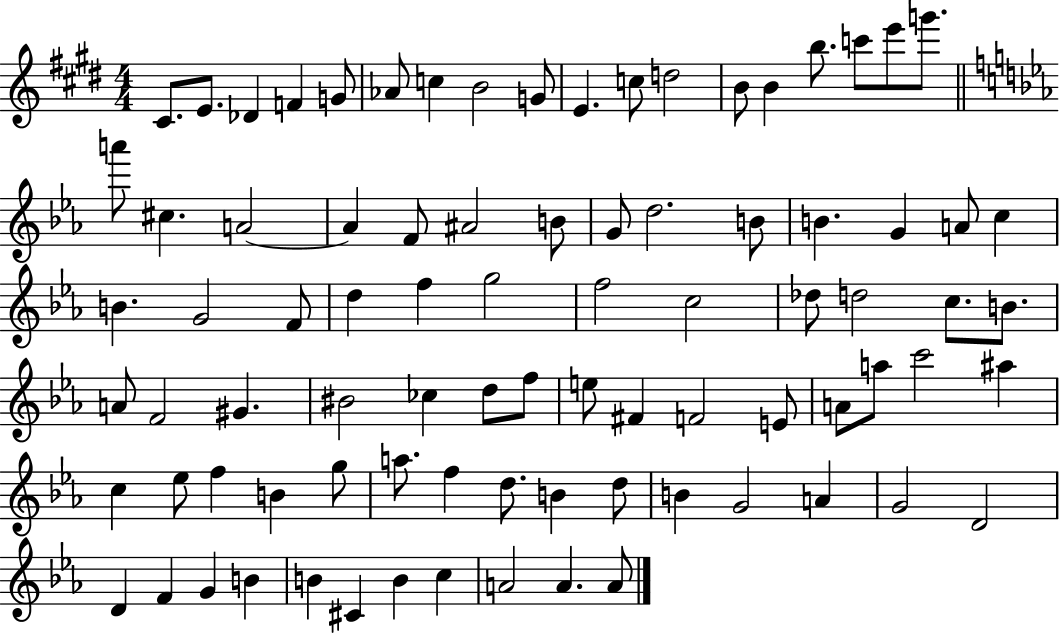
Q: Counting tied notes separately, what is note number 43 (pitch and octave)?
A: C5